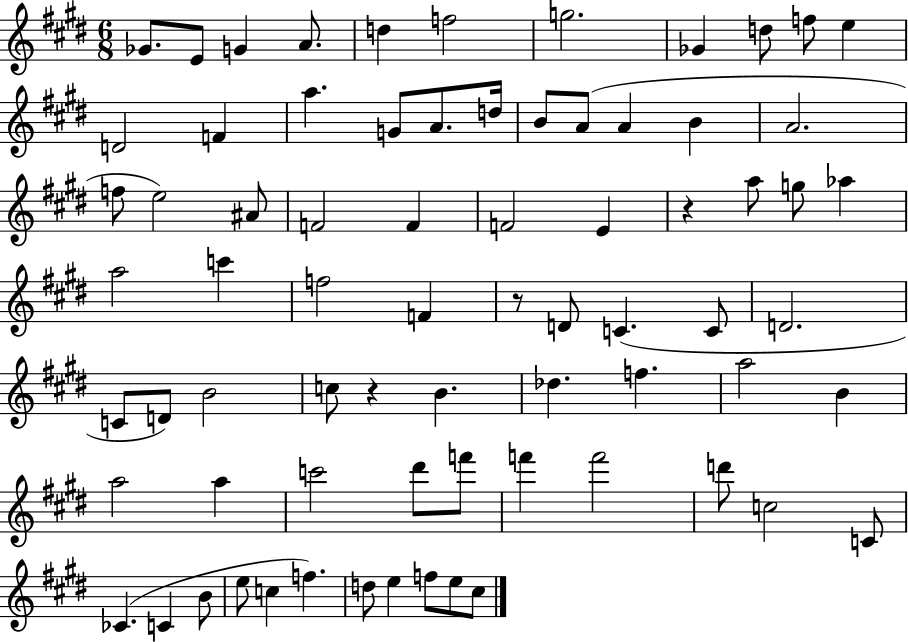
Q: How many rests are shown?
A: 3